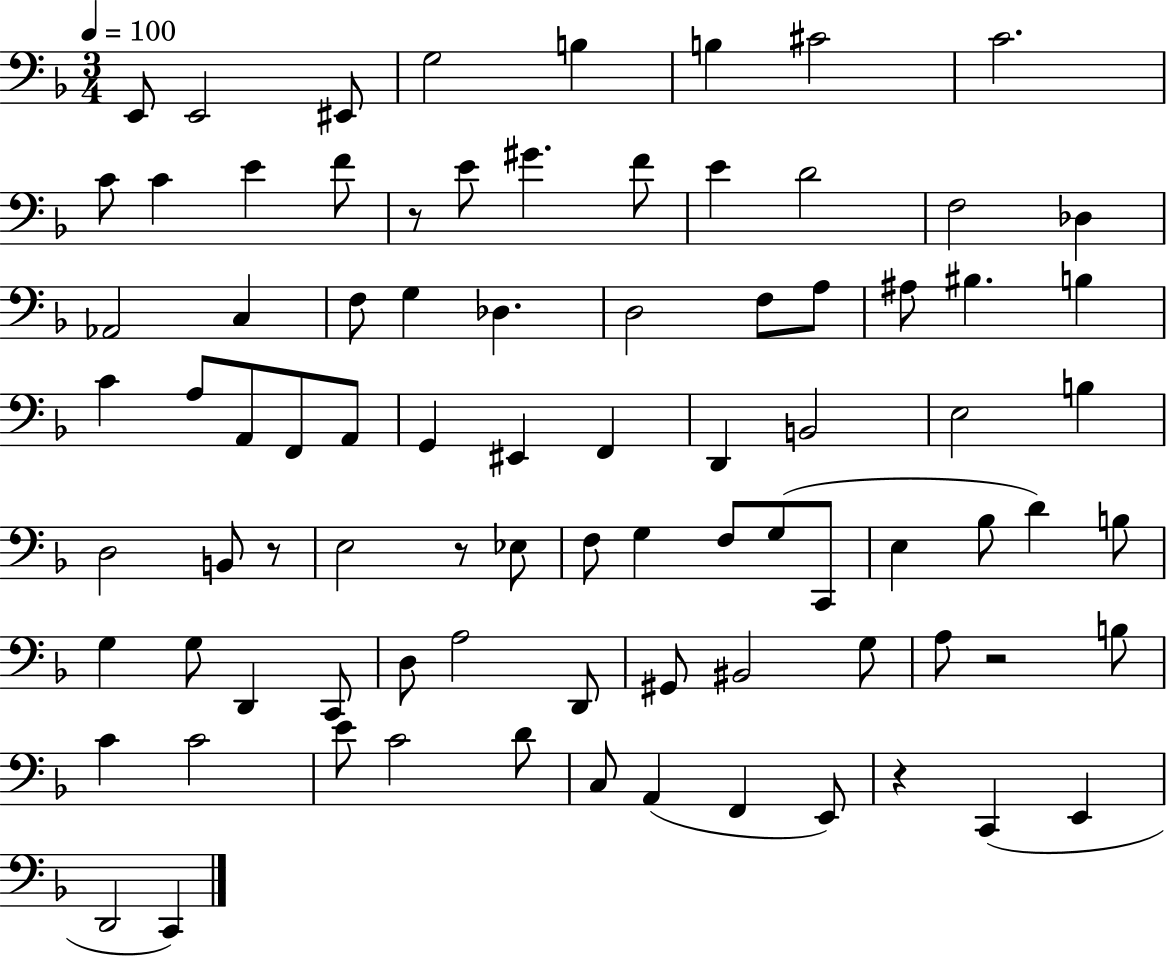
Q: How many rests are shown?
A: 5